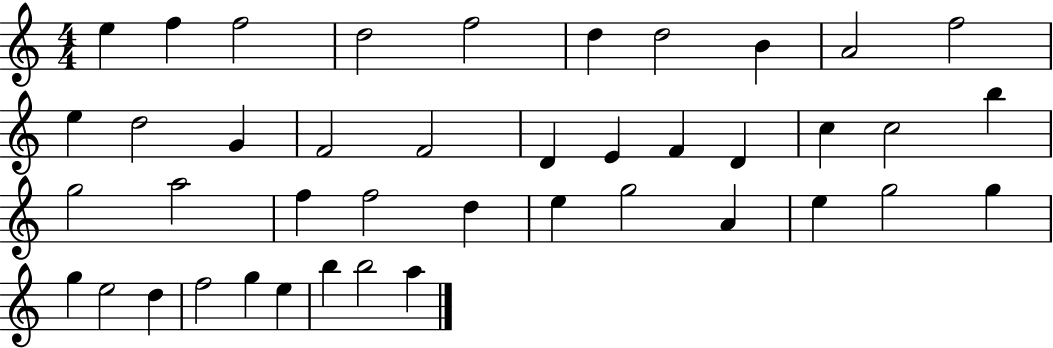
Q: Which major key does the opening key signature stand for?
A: C major